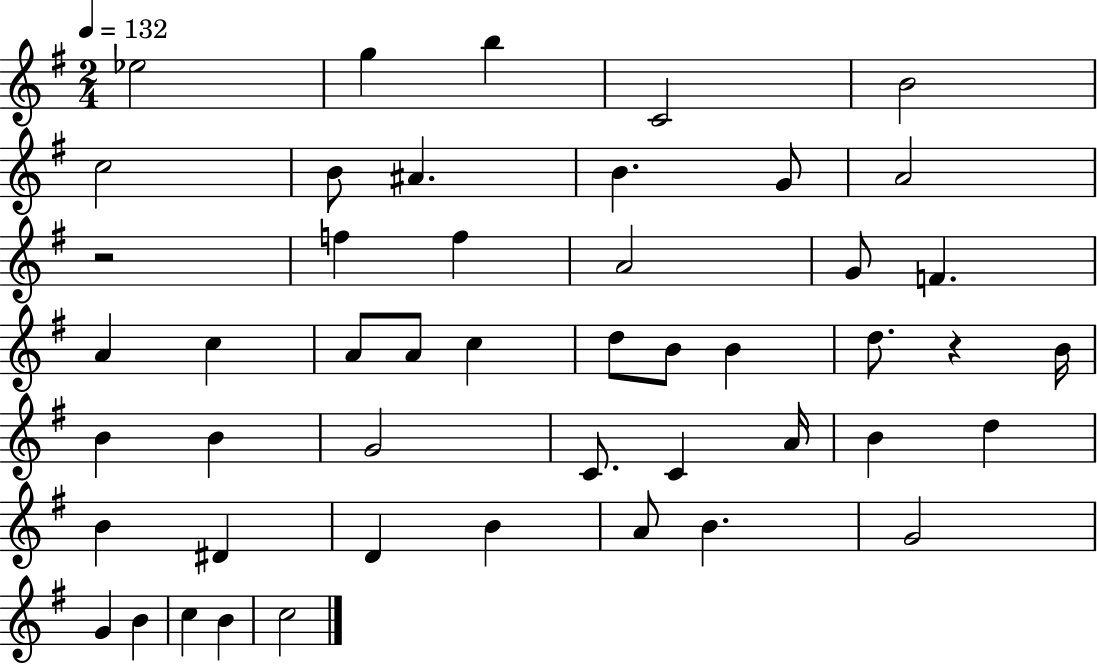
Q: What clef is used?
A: treble